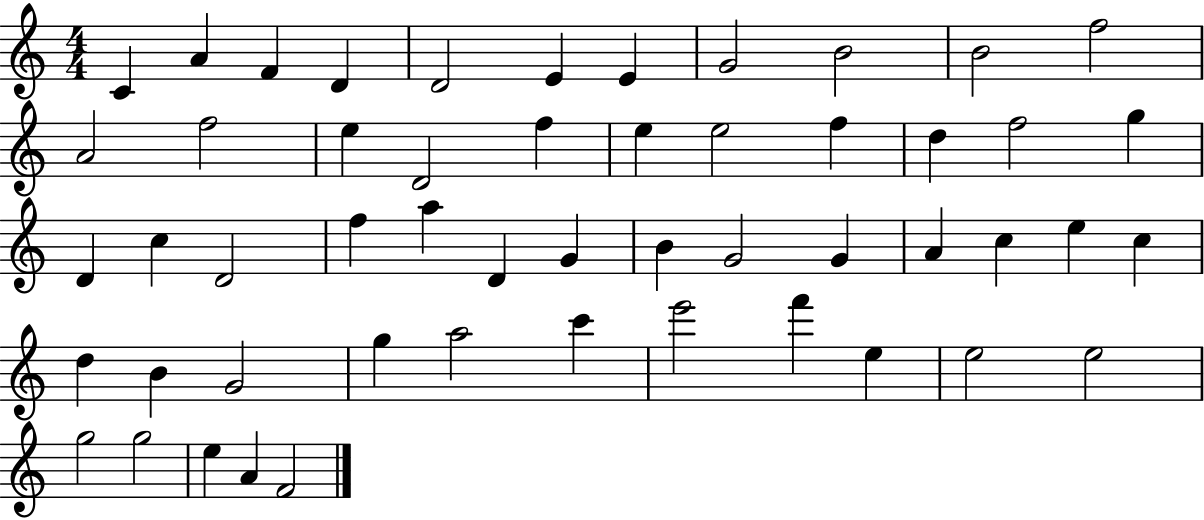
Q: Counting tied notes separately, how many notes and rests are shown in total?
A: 52